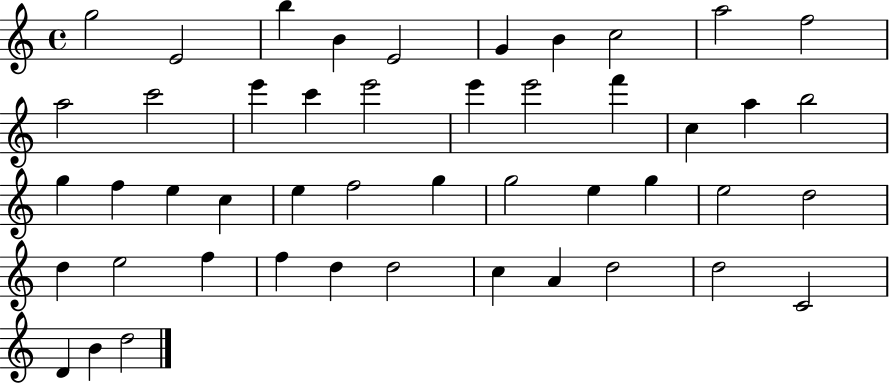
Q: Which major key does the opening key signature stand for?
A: C major